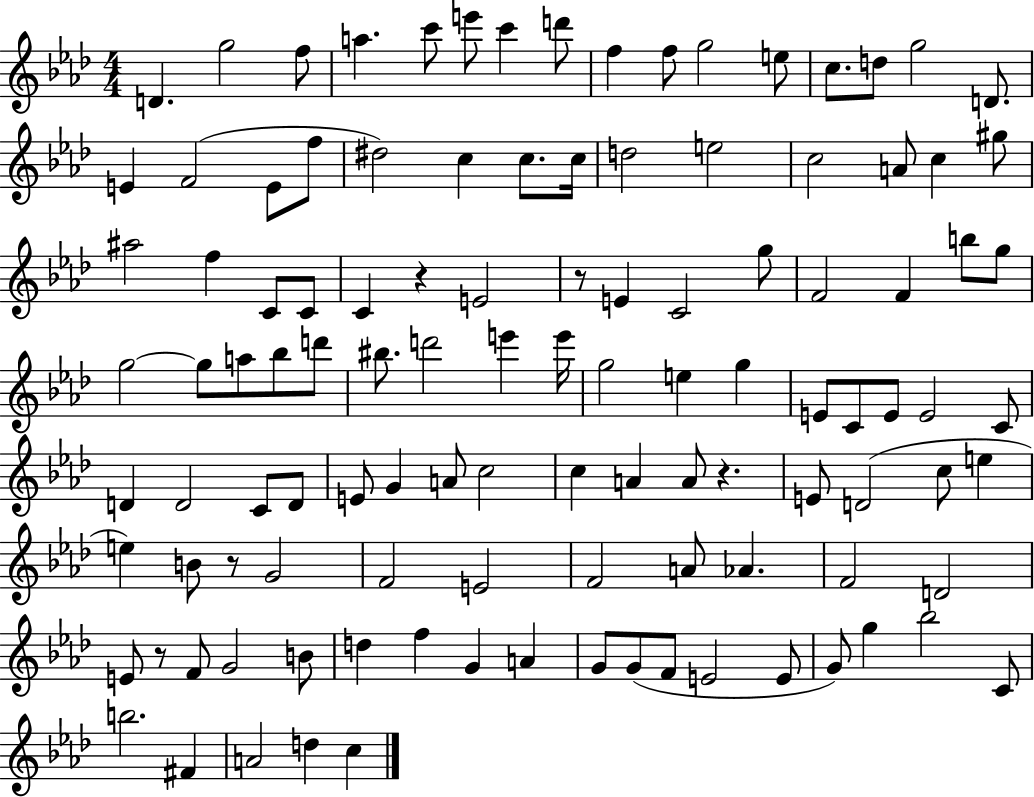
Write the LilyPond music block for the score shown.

{
  \clef treble
  \numericTimeSignature
  \time 4/4
  \key aes \major
  d'4. g''2 f''8 | a''4. c'''8 e'''8 c'''4 d'''8 | f''4 f''8 g''2 e''8 | c''8. d''8 g''2 d'8. | \break e'4 f'2( e'8 f''8 | dis''2) c''4 c''8. c''16 | d''2 e''2 | c''2 a'8 c''4 gis''8 | \break ais''2 f''4 c'8 c'8 | c'4 r4 e'2 | r8 e'4 c'2 g''8 | f'2 f'4 b''8 g''8 | \break g''2~ g''8 a''8 bes''8 d'''8 | bis''8. d'''2 e'''4 e'''16 | g''2 e''4 g''4 | e'8 c'8 e'8 e'2 c'8 | \break d'4 d'2 c'8 d'8 | e'8 g'4 a'8 c''2 | c''4 a'4 a'8 r4. | e'8 d'2( c''8 e''4 | \break e''4) b'8 r8 g'2 | f'2 e'2 | f'2 a'8 aes'4. | f'2 d'2 | \break e'8 r8 f'8 g'2 b'8 | d''4 f''4 g'4 a'4 | g'8 g'8( f'8 e'2 e'8 | g'8) g''4 bes''2 c'8 | \break b''2. fis'4 | a'2 d''4 c''4 | \bar "|."
}